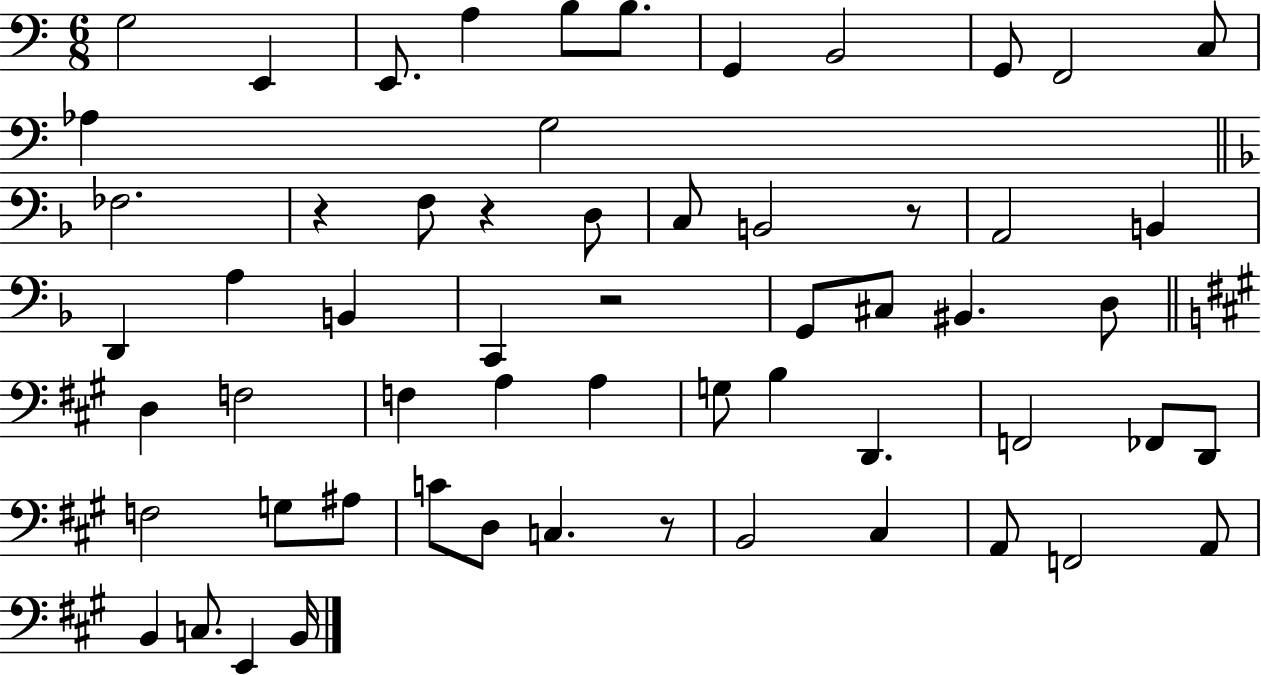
{
  \clef bass
  \numericTimeSignature
  \time 6/8
  \key c \major
  g2 e,4 | e,8. a4 b8 b8. | g,4 b,2 | g,8 f,2 c8 | \break aes4 g2 | \bar "||" \break \key f \major fes2. | r4 f8 r4 d8 | c8 b,2 r8 | a,2 b,4 | \break d,4 a4 b,4 | c,4 r2 | g,8 cis8 bis,4. d8 | \bar "||" \break \key a \major d4 f2 | f4 a4 a4 | g8 b4 d,4. | f,2 fes,8 d,8 | \break f2 g8 ais8 | c'8 d8 c4. r8 | b,2 cis4 | a,8 f,2 a,8 | \break b,4 c8. e,4 b,16 | \bar "|."
}